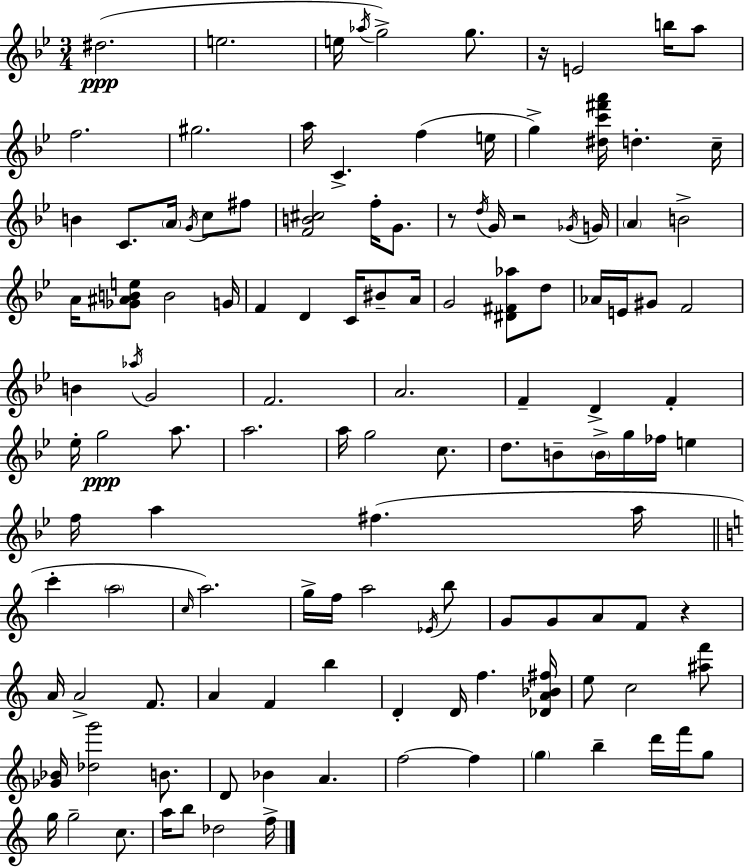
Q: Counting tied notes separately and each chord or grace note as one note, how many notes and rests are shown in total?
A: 125